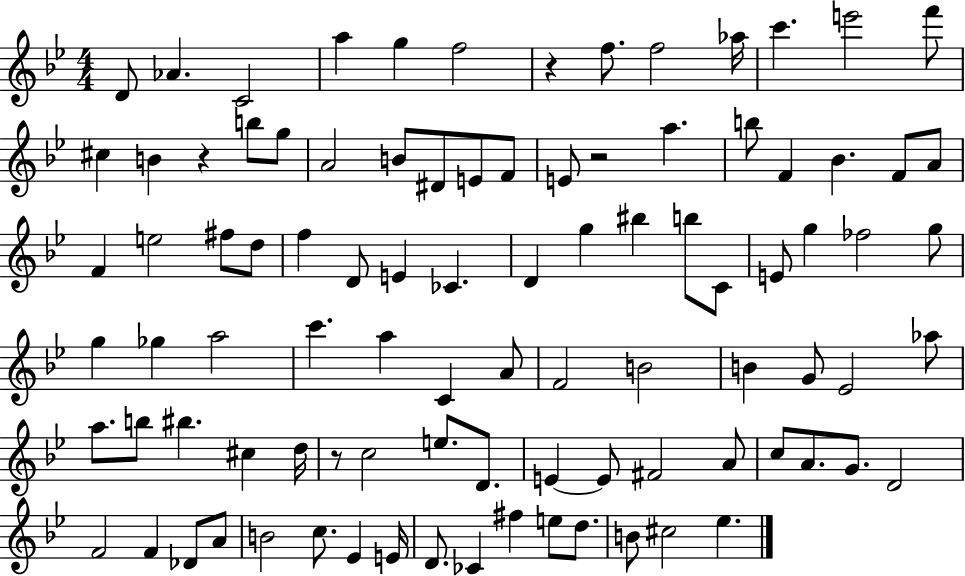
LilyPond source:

{
  \clef treble
  \numericTimeSignature
  \time 4/4
  \key bes \major
  d'8 aes'4. c'2 | a''4 g''4 f''2 | r4 f''8. f''2 aes''16 | c'''4. e'''2 f'''8 | \break cis''4 b'4 r4 b''8 g''8 | a'2 b'8 dis'8 e'8 f'8 | e'8 r2 a''4. | b''8 f'4 bes'4. f'8 a'8 | \break f'4 e''2 fis''8 d''8 | f''4 d'8 e'4 ces'4. | d'4 g''4 bis''4 b''8 c'8 | e'8 g''4 fes''2 g''8 | \break g''4 ges''4 a''2 | c'''4. a''4 c'4 a'8 | f'2 b'2 | b'4 g'8 ees'2 aes''8 | \break a''8. b''8 bis''4. cis''4 d''16 | r8 c''2 e''8. d'8. | e'4~ e'8 fis'2 a'8 | c''8 a'8. g'8. d'2 | \break f'2 f'4 des'8 a'8 | b'2 c''8. ees'4 e'16 | d'8. ces'4 fis''4 e''8 d''8. | b'8 cis''2 ees''4. | \break \bar "|."
}